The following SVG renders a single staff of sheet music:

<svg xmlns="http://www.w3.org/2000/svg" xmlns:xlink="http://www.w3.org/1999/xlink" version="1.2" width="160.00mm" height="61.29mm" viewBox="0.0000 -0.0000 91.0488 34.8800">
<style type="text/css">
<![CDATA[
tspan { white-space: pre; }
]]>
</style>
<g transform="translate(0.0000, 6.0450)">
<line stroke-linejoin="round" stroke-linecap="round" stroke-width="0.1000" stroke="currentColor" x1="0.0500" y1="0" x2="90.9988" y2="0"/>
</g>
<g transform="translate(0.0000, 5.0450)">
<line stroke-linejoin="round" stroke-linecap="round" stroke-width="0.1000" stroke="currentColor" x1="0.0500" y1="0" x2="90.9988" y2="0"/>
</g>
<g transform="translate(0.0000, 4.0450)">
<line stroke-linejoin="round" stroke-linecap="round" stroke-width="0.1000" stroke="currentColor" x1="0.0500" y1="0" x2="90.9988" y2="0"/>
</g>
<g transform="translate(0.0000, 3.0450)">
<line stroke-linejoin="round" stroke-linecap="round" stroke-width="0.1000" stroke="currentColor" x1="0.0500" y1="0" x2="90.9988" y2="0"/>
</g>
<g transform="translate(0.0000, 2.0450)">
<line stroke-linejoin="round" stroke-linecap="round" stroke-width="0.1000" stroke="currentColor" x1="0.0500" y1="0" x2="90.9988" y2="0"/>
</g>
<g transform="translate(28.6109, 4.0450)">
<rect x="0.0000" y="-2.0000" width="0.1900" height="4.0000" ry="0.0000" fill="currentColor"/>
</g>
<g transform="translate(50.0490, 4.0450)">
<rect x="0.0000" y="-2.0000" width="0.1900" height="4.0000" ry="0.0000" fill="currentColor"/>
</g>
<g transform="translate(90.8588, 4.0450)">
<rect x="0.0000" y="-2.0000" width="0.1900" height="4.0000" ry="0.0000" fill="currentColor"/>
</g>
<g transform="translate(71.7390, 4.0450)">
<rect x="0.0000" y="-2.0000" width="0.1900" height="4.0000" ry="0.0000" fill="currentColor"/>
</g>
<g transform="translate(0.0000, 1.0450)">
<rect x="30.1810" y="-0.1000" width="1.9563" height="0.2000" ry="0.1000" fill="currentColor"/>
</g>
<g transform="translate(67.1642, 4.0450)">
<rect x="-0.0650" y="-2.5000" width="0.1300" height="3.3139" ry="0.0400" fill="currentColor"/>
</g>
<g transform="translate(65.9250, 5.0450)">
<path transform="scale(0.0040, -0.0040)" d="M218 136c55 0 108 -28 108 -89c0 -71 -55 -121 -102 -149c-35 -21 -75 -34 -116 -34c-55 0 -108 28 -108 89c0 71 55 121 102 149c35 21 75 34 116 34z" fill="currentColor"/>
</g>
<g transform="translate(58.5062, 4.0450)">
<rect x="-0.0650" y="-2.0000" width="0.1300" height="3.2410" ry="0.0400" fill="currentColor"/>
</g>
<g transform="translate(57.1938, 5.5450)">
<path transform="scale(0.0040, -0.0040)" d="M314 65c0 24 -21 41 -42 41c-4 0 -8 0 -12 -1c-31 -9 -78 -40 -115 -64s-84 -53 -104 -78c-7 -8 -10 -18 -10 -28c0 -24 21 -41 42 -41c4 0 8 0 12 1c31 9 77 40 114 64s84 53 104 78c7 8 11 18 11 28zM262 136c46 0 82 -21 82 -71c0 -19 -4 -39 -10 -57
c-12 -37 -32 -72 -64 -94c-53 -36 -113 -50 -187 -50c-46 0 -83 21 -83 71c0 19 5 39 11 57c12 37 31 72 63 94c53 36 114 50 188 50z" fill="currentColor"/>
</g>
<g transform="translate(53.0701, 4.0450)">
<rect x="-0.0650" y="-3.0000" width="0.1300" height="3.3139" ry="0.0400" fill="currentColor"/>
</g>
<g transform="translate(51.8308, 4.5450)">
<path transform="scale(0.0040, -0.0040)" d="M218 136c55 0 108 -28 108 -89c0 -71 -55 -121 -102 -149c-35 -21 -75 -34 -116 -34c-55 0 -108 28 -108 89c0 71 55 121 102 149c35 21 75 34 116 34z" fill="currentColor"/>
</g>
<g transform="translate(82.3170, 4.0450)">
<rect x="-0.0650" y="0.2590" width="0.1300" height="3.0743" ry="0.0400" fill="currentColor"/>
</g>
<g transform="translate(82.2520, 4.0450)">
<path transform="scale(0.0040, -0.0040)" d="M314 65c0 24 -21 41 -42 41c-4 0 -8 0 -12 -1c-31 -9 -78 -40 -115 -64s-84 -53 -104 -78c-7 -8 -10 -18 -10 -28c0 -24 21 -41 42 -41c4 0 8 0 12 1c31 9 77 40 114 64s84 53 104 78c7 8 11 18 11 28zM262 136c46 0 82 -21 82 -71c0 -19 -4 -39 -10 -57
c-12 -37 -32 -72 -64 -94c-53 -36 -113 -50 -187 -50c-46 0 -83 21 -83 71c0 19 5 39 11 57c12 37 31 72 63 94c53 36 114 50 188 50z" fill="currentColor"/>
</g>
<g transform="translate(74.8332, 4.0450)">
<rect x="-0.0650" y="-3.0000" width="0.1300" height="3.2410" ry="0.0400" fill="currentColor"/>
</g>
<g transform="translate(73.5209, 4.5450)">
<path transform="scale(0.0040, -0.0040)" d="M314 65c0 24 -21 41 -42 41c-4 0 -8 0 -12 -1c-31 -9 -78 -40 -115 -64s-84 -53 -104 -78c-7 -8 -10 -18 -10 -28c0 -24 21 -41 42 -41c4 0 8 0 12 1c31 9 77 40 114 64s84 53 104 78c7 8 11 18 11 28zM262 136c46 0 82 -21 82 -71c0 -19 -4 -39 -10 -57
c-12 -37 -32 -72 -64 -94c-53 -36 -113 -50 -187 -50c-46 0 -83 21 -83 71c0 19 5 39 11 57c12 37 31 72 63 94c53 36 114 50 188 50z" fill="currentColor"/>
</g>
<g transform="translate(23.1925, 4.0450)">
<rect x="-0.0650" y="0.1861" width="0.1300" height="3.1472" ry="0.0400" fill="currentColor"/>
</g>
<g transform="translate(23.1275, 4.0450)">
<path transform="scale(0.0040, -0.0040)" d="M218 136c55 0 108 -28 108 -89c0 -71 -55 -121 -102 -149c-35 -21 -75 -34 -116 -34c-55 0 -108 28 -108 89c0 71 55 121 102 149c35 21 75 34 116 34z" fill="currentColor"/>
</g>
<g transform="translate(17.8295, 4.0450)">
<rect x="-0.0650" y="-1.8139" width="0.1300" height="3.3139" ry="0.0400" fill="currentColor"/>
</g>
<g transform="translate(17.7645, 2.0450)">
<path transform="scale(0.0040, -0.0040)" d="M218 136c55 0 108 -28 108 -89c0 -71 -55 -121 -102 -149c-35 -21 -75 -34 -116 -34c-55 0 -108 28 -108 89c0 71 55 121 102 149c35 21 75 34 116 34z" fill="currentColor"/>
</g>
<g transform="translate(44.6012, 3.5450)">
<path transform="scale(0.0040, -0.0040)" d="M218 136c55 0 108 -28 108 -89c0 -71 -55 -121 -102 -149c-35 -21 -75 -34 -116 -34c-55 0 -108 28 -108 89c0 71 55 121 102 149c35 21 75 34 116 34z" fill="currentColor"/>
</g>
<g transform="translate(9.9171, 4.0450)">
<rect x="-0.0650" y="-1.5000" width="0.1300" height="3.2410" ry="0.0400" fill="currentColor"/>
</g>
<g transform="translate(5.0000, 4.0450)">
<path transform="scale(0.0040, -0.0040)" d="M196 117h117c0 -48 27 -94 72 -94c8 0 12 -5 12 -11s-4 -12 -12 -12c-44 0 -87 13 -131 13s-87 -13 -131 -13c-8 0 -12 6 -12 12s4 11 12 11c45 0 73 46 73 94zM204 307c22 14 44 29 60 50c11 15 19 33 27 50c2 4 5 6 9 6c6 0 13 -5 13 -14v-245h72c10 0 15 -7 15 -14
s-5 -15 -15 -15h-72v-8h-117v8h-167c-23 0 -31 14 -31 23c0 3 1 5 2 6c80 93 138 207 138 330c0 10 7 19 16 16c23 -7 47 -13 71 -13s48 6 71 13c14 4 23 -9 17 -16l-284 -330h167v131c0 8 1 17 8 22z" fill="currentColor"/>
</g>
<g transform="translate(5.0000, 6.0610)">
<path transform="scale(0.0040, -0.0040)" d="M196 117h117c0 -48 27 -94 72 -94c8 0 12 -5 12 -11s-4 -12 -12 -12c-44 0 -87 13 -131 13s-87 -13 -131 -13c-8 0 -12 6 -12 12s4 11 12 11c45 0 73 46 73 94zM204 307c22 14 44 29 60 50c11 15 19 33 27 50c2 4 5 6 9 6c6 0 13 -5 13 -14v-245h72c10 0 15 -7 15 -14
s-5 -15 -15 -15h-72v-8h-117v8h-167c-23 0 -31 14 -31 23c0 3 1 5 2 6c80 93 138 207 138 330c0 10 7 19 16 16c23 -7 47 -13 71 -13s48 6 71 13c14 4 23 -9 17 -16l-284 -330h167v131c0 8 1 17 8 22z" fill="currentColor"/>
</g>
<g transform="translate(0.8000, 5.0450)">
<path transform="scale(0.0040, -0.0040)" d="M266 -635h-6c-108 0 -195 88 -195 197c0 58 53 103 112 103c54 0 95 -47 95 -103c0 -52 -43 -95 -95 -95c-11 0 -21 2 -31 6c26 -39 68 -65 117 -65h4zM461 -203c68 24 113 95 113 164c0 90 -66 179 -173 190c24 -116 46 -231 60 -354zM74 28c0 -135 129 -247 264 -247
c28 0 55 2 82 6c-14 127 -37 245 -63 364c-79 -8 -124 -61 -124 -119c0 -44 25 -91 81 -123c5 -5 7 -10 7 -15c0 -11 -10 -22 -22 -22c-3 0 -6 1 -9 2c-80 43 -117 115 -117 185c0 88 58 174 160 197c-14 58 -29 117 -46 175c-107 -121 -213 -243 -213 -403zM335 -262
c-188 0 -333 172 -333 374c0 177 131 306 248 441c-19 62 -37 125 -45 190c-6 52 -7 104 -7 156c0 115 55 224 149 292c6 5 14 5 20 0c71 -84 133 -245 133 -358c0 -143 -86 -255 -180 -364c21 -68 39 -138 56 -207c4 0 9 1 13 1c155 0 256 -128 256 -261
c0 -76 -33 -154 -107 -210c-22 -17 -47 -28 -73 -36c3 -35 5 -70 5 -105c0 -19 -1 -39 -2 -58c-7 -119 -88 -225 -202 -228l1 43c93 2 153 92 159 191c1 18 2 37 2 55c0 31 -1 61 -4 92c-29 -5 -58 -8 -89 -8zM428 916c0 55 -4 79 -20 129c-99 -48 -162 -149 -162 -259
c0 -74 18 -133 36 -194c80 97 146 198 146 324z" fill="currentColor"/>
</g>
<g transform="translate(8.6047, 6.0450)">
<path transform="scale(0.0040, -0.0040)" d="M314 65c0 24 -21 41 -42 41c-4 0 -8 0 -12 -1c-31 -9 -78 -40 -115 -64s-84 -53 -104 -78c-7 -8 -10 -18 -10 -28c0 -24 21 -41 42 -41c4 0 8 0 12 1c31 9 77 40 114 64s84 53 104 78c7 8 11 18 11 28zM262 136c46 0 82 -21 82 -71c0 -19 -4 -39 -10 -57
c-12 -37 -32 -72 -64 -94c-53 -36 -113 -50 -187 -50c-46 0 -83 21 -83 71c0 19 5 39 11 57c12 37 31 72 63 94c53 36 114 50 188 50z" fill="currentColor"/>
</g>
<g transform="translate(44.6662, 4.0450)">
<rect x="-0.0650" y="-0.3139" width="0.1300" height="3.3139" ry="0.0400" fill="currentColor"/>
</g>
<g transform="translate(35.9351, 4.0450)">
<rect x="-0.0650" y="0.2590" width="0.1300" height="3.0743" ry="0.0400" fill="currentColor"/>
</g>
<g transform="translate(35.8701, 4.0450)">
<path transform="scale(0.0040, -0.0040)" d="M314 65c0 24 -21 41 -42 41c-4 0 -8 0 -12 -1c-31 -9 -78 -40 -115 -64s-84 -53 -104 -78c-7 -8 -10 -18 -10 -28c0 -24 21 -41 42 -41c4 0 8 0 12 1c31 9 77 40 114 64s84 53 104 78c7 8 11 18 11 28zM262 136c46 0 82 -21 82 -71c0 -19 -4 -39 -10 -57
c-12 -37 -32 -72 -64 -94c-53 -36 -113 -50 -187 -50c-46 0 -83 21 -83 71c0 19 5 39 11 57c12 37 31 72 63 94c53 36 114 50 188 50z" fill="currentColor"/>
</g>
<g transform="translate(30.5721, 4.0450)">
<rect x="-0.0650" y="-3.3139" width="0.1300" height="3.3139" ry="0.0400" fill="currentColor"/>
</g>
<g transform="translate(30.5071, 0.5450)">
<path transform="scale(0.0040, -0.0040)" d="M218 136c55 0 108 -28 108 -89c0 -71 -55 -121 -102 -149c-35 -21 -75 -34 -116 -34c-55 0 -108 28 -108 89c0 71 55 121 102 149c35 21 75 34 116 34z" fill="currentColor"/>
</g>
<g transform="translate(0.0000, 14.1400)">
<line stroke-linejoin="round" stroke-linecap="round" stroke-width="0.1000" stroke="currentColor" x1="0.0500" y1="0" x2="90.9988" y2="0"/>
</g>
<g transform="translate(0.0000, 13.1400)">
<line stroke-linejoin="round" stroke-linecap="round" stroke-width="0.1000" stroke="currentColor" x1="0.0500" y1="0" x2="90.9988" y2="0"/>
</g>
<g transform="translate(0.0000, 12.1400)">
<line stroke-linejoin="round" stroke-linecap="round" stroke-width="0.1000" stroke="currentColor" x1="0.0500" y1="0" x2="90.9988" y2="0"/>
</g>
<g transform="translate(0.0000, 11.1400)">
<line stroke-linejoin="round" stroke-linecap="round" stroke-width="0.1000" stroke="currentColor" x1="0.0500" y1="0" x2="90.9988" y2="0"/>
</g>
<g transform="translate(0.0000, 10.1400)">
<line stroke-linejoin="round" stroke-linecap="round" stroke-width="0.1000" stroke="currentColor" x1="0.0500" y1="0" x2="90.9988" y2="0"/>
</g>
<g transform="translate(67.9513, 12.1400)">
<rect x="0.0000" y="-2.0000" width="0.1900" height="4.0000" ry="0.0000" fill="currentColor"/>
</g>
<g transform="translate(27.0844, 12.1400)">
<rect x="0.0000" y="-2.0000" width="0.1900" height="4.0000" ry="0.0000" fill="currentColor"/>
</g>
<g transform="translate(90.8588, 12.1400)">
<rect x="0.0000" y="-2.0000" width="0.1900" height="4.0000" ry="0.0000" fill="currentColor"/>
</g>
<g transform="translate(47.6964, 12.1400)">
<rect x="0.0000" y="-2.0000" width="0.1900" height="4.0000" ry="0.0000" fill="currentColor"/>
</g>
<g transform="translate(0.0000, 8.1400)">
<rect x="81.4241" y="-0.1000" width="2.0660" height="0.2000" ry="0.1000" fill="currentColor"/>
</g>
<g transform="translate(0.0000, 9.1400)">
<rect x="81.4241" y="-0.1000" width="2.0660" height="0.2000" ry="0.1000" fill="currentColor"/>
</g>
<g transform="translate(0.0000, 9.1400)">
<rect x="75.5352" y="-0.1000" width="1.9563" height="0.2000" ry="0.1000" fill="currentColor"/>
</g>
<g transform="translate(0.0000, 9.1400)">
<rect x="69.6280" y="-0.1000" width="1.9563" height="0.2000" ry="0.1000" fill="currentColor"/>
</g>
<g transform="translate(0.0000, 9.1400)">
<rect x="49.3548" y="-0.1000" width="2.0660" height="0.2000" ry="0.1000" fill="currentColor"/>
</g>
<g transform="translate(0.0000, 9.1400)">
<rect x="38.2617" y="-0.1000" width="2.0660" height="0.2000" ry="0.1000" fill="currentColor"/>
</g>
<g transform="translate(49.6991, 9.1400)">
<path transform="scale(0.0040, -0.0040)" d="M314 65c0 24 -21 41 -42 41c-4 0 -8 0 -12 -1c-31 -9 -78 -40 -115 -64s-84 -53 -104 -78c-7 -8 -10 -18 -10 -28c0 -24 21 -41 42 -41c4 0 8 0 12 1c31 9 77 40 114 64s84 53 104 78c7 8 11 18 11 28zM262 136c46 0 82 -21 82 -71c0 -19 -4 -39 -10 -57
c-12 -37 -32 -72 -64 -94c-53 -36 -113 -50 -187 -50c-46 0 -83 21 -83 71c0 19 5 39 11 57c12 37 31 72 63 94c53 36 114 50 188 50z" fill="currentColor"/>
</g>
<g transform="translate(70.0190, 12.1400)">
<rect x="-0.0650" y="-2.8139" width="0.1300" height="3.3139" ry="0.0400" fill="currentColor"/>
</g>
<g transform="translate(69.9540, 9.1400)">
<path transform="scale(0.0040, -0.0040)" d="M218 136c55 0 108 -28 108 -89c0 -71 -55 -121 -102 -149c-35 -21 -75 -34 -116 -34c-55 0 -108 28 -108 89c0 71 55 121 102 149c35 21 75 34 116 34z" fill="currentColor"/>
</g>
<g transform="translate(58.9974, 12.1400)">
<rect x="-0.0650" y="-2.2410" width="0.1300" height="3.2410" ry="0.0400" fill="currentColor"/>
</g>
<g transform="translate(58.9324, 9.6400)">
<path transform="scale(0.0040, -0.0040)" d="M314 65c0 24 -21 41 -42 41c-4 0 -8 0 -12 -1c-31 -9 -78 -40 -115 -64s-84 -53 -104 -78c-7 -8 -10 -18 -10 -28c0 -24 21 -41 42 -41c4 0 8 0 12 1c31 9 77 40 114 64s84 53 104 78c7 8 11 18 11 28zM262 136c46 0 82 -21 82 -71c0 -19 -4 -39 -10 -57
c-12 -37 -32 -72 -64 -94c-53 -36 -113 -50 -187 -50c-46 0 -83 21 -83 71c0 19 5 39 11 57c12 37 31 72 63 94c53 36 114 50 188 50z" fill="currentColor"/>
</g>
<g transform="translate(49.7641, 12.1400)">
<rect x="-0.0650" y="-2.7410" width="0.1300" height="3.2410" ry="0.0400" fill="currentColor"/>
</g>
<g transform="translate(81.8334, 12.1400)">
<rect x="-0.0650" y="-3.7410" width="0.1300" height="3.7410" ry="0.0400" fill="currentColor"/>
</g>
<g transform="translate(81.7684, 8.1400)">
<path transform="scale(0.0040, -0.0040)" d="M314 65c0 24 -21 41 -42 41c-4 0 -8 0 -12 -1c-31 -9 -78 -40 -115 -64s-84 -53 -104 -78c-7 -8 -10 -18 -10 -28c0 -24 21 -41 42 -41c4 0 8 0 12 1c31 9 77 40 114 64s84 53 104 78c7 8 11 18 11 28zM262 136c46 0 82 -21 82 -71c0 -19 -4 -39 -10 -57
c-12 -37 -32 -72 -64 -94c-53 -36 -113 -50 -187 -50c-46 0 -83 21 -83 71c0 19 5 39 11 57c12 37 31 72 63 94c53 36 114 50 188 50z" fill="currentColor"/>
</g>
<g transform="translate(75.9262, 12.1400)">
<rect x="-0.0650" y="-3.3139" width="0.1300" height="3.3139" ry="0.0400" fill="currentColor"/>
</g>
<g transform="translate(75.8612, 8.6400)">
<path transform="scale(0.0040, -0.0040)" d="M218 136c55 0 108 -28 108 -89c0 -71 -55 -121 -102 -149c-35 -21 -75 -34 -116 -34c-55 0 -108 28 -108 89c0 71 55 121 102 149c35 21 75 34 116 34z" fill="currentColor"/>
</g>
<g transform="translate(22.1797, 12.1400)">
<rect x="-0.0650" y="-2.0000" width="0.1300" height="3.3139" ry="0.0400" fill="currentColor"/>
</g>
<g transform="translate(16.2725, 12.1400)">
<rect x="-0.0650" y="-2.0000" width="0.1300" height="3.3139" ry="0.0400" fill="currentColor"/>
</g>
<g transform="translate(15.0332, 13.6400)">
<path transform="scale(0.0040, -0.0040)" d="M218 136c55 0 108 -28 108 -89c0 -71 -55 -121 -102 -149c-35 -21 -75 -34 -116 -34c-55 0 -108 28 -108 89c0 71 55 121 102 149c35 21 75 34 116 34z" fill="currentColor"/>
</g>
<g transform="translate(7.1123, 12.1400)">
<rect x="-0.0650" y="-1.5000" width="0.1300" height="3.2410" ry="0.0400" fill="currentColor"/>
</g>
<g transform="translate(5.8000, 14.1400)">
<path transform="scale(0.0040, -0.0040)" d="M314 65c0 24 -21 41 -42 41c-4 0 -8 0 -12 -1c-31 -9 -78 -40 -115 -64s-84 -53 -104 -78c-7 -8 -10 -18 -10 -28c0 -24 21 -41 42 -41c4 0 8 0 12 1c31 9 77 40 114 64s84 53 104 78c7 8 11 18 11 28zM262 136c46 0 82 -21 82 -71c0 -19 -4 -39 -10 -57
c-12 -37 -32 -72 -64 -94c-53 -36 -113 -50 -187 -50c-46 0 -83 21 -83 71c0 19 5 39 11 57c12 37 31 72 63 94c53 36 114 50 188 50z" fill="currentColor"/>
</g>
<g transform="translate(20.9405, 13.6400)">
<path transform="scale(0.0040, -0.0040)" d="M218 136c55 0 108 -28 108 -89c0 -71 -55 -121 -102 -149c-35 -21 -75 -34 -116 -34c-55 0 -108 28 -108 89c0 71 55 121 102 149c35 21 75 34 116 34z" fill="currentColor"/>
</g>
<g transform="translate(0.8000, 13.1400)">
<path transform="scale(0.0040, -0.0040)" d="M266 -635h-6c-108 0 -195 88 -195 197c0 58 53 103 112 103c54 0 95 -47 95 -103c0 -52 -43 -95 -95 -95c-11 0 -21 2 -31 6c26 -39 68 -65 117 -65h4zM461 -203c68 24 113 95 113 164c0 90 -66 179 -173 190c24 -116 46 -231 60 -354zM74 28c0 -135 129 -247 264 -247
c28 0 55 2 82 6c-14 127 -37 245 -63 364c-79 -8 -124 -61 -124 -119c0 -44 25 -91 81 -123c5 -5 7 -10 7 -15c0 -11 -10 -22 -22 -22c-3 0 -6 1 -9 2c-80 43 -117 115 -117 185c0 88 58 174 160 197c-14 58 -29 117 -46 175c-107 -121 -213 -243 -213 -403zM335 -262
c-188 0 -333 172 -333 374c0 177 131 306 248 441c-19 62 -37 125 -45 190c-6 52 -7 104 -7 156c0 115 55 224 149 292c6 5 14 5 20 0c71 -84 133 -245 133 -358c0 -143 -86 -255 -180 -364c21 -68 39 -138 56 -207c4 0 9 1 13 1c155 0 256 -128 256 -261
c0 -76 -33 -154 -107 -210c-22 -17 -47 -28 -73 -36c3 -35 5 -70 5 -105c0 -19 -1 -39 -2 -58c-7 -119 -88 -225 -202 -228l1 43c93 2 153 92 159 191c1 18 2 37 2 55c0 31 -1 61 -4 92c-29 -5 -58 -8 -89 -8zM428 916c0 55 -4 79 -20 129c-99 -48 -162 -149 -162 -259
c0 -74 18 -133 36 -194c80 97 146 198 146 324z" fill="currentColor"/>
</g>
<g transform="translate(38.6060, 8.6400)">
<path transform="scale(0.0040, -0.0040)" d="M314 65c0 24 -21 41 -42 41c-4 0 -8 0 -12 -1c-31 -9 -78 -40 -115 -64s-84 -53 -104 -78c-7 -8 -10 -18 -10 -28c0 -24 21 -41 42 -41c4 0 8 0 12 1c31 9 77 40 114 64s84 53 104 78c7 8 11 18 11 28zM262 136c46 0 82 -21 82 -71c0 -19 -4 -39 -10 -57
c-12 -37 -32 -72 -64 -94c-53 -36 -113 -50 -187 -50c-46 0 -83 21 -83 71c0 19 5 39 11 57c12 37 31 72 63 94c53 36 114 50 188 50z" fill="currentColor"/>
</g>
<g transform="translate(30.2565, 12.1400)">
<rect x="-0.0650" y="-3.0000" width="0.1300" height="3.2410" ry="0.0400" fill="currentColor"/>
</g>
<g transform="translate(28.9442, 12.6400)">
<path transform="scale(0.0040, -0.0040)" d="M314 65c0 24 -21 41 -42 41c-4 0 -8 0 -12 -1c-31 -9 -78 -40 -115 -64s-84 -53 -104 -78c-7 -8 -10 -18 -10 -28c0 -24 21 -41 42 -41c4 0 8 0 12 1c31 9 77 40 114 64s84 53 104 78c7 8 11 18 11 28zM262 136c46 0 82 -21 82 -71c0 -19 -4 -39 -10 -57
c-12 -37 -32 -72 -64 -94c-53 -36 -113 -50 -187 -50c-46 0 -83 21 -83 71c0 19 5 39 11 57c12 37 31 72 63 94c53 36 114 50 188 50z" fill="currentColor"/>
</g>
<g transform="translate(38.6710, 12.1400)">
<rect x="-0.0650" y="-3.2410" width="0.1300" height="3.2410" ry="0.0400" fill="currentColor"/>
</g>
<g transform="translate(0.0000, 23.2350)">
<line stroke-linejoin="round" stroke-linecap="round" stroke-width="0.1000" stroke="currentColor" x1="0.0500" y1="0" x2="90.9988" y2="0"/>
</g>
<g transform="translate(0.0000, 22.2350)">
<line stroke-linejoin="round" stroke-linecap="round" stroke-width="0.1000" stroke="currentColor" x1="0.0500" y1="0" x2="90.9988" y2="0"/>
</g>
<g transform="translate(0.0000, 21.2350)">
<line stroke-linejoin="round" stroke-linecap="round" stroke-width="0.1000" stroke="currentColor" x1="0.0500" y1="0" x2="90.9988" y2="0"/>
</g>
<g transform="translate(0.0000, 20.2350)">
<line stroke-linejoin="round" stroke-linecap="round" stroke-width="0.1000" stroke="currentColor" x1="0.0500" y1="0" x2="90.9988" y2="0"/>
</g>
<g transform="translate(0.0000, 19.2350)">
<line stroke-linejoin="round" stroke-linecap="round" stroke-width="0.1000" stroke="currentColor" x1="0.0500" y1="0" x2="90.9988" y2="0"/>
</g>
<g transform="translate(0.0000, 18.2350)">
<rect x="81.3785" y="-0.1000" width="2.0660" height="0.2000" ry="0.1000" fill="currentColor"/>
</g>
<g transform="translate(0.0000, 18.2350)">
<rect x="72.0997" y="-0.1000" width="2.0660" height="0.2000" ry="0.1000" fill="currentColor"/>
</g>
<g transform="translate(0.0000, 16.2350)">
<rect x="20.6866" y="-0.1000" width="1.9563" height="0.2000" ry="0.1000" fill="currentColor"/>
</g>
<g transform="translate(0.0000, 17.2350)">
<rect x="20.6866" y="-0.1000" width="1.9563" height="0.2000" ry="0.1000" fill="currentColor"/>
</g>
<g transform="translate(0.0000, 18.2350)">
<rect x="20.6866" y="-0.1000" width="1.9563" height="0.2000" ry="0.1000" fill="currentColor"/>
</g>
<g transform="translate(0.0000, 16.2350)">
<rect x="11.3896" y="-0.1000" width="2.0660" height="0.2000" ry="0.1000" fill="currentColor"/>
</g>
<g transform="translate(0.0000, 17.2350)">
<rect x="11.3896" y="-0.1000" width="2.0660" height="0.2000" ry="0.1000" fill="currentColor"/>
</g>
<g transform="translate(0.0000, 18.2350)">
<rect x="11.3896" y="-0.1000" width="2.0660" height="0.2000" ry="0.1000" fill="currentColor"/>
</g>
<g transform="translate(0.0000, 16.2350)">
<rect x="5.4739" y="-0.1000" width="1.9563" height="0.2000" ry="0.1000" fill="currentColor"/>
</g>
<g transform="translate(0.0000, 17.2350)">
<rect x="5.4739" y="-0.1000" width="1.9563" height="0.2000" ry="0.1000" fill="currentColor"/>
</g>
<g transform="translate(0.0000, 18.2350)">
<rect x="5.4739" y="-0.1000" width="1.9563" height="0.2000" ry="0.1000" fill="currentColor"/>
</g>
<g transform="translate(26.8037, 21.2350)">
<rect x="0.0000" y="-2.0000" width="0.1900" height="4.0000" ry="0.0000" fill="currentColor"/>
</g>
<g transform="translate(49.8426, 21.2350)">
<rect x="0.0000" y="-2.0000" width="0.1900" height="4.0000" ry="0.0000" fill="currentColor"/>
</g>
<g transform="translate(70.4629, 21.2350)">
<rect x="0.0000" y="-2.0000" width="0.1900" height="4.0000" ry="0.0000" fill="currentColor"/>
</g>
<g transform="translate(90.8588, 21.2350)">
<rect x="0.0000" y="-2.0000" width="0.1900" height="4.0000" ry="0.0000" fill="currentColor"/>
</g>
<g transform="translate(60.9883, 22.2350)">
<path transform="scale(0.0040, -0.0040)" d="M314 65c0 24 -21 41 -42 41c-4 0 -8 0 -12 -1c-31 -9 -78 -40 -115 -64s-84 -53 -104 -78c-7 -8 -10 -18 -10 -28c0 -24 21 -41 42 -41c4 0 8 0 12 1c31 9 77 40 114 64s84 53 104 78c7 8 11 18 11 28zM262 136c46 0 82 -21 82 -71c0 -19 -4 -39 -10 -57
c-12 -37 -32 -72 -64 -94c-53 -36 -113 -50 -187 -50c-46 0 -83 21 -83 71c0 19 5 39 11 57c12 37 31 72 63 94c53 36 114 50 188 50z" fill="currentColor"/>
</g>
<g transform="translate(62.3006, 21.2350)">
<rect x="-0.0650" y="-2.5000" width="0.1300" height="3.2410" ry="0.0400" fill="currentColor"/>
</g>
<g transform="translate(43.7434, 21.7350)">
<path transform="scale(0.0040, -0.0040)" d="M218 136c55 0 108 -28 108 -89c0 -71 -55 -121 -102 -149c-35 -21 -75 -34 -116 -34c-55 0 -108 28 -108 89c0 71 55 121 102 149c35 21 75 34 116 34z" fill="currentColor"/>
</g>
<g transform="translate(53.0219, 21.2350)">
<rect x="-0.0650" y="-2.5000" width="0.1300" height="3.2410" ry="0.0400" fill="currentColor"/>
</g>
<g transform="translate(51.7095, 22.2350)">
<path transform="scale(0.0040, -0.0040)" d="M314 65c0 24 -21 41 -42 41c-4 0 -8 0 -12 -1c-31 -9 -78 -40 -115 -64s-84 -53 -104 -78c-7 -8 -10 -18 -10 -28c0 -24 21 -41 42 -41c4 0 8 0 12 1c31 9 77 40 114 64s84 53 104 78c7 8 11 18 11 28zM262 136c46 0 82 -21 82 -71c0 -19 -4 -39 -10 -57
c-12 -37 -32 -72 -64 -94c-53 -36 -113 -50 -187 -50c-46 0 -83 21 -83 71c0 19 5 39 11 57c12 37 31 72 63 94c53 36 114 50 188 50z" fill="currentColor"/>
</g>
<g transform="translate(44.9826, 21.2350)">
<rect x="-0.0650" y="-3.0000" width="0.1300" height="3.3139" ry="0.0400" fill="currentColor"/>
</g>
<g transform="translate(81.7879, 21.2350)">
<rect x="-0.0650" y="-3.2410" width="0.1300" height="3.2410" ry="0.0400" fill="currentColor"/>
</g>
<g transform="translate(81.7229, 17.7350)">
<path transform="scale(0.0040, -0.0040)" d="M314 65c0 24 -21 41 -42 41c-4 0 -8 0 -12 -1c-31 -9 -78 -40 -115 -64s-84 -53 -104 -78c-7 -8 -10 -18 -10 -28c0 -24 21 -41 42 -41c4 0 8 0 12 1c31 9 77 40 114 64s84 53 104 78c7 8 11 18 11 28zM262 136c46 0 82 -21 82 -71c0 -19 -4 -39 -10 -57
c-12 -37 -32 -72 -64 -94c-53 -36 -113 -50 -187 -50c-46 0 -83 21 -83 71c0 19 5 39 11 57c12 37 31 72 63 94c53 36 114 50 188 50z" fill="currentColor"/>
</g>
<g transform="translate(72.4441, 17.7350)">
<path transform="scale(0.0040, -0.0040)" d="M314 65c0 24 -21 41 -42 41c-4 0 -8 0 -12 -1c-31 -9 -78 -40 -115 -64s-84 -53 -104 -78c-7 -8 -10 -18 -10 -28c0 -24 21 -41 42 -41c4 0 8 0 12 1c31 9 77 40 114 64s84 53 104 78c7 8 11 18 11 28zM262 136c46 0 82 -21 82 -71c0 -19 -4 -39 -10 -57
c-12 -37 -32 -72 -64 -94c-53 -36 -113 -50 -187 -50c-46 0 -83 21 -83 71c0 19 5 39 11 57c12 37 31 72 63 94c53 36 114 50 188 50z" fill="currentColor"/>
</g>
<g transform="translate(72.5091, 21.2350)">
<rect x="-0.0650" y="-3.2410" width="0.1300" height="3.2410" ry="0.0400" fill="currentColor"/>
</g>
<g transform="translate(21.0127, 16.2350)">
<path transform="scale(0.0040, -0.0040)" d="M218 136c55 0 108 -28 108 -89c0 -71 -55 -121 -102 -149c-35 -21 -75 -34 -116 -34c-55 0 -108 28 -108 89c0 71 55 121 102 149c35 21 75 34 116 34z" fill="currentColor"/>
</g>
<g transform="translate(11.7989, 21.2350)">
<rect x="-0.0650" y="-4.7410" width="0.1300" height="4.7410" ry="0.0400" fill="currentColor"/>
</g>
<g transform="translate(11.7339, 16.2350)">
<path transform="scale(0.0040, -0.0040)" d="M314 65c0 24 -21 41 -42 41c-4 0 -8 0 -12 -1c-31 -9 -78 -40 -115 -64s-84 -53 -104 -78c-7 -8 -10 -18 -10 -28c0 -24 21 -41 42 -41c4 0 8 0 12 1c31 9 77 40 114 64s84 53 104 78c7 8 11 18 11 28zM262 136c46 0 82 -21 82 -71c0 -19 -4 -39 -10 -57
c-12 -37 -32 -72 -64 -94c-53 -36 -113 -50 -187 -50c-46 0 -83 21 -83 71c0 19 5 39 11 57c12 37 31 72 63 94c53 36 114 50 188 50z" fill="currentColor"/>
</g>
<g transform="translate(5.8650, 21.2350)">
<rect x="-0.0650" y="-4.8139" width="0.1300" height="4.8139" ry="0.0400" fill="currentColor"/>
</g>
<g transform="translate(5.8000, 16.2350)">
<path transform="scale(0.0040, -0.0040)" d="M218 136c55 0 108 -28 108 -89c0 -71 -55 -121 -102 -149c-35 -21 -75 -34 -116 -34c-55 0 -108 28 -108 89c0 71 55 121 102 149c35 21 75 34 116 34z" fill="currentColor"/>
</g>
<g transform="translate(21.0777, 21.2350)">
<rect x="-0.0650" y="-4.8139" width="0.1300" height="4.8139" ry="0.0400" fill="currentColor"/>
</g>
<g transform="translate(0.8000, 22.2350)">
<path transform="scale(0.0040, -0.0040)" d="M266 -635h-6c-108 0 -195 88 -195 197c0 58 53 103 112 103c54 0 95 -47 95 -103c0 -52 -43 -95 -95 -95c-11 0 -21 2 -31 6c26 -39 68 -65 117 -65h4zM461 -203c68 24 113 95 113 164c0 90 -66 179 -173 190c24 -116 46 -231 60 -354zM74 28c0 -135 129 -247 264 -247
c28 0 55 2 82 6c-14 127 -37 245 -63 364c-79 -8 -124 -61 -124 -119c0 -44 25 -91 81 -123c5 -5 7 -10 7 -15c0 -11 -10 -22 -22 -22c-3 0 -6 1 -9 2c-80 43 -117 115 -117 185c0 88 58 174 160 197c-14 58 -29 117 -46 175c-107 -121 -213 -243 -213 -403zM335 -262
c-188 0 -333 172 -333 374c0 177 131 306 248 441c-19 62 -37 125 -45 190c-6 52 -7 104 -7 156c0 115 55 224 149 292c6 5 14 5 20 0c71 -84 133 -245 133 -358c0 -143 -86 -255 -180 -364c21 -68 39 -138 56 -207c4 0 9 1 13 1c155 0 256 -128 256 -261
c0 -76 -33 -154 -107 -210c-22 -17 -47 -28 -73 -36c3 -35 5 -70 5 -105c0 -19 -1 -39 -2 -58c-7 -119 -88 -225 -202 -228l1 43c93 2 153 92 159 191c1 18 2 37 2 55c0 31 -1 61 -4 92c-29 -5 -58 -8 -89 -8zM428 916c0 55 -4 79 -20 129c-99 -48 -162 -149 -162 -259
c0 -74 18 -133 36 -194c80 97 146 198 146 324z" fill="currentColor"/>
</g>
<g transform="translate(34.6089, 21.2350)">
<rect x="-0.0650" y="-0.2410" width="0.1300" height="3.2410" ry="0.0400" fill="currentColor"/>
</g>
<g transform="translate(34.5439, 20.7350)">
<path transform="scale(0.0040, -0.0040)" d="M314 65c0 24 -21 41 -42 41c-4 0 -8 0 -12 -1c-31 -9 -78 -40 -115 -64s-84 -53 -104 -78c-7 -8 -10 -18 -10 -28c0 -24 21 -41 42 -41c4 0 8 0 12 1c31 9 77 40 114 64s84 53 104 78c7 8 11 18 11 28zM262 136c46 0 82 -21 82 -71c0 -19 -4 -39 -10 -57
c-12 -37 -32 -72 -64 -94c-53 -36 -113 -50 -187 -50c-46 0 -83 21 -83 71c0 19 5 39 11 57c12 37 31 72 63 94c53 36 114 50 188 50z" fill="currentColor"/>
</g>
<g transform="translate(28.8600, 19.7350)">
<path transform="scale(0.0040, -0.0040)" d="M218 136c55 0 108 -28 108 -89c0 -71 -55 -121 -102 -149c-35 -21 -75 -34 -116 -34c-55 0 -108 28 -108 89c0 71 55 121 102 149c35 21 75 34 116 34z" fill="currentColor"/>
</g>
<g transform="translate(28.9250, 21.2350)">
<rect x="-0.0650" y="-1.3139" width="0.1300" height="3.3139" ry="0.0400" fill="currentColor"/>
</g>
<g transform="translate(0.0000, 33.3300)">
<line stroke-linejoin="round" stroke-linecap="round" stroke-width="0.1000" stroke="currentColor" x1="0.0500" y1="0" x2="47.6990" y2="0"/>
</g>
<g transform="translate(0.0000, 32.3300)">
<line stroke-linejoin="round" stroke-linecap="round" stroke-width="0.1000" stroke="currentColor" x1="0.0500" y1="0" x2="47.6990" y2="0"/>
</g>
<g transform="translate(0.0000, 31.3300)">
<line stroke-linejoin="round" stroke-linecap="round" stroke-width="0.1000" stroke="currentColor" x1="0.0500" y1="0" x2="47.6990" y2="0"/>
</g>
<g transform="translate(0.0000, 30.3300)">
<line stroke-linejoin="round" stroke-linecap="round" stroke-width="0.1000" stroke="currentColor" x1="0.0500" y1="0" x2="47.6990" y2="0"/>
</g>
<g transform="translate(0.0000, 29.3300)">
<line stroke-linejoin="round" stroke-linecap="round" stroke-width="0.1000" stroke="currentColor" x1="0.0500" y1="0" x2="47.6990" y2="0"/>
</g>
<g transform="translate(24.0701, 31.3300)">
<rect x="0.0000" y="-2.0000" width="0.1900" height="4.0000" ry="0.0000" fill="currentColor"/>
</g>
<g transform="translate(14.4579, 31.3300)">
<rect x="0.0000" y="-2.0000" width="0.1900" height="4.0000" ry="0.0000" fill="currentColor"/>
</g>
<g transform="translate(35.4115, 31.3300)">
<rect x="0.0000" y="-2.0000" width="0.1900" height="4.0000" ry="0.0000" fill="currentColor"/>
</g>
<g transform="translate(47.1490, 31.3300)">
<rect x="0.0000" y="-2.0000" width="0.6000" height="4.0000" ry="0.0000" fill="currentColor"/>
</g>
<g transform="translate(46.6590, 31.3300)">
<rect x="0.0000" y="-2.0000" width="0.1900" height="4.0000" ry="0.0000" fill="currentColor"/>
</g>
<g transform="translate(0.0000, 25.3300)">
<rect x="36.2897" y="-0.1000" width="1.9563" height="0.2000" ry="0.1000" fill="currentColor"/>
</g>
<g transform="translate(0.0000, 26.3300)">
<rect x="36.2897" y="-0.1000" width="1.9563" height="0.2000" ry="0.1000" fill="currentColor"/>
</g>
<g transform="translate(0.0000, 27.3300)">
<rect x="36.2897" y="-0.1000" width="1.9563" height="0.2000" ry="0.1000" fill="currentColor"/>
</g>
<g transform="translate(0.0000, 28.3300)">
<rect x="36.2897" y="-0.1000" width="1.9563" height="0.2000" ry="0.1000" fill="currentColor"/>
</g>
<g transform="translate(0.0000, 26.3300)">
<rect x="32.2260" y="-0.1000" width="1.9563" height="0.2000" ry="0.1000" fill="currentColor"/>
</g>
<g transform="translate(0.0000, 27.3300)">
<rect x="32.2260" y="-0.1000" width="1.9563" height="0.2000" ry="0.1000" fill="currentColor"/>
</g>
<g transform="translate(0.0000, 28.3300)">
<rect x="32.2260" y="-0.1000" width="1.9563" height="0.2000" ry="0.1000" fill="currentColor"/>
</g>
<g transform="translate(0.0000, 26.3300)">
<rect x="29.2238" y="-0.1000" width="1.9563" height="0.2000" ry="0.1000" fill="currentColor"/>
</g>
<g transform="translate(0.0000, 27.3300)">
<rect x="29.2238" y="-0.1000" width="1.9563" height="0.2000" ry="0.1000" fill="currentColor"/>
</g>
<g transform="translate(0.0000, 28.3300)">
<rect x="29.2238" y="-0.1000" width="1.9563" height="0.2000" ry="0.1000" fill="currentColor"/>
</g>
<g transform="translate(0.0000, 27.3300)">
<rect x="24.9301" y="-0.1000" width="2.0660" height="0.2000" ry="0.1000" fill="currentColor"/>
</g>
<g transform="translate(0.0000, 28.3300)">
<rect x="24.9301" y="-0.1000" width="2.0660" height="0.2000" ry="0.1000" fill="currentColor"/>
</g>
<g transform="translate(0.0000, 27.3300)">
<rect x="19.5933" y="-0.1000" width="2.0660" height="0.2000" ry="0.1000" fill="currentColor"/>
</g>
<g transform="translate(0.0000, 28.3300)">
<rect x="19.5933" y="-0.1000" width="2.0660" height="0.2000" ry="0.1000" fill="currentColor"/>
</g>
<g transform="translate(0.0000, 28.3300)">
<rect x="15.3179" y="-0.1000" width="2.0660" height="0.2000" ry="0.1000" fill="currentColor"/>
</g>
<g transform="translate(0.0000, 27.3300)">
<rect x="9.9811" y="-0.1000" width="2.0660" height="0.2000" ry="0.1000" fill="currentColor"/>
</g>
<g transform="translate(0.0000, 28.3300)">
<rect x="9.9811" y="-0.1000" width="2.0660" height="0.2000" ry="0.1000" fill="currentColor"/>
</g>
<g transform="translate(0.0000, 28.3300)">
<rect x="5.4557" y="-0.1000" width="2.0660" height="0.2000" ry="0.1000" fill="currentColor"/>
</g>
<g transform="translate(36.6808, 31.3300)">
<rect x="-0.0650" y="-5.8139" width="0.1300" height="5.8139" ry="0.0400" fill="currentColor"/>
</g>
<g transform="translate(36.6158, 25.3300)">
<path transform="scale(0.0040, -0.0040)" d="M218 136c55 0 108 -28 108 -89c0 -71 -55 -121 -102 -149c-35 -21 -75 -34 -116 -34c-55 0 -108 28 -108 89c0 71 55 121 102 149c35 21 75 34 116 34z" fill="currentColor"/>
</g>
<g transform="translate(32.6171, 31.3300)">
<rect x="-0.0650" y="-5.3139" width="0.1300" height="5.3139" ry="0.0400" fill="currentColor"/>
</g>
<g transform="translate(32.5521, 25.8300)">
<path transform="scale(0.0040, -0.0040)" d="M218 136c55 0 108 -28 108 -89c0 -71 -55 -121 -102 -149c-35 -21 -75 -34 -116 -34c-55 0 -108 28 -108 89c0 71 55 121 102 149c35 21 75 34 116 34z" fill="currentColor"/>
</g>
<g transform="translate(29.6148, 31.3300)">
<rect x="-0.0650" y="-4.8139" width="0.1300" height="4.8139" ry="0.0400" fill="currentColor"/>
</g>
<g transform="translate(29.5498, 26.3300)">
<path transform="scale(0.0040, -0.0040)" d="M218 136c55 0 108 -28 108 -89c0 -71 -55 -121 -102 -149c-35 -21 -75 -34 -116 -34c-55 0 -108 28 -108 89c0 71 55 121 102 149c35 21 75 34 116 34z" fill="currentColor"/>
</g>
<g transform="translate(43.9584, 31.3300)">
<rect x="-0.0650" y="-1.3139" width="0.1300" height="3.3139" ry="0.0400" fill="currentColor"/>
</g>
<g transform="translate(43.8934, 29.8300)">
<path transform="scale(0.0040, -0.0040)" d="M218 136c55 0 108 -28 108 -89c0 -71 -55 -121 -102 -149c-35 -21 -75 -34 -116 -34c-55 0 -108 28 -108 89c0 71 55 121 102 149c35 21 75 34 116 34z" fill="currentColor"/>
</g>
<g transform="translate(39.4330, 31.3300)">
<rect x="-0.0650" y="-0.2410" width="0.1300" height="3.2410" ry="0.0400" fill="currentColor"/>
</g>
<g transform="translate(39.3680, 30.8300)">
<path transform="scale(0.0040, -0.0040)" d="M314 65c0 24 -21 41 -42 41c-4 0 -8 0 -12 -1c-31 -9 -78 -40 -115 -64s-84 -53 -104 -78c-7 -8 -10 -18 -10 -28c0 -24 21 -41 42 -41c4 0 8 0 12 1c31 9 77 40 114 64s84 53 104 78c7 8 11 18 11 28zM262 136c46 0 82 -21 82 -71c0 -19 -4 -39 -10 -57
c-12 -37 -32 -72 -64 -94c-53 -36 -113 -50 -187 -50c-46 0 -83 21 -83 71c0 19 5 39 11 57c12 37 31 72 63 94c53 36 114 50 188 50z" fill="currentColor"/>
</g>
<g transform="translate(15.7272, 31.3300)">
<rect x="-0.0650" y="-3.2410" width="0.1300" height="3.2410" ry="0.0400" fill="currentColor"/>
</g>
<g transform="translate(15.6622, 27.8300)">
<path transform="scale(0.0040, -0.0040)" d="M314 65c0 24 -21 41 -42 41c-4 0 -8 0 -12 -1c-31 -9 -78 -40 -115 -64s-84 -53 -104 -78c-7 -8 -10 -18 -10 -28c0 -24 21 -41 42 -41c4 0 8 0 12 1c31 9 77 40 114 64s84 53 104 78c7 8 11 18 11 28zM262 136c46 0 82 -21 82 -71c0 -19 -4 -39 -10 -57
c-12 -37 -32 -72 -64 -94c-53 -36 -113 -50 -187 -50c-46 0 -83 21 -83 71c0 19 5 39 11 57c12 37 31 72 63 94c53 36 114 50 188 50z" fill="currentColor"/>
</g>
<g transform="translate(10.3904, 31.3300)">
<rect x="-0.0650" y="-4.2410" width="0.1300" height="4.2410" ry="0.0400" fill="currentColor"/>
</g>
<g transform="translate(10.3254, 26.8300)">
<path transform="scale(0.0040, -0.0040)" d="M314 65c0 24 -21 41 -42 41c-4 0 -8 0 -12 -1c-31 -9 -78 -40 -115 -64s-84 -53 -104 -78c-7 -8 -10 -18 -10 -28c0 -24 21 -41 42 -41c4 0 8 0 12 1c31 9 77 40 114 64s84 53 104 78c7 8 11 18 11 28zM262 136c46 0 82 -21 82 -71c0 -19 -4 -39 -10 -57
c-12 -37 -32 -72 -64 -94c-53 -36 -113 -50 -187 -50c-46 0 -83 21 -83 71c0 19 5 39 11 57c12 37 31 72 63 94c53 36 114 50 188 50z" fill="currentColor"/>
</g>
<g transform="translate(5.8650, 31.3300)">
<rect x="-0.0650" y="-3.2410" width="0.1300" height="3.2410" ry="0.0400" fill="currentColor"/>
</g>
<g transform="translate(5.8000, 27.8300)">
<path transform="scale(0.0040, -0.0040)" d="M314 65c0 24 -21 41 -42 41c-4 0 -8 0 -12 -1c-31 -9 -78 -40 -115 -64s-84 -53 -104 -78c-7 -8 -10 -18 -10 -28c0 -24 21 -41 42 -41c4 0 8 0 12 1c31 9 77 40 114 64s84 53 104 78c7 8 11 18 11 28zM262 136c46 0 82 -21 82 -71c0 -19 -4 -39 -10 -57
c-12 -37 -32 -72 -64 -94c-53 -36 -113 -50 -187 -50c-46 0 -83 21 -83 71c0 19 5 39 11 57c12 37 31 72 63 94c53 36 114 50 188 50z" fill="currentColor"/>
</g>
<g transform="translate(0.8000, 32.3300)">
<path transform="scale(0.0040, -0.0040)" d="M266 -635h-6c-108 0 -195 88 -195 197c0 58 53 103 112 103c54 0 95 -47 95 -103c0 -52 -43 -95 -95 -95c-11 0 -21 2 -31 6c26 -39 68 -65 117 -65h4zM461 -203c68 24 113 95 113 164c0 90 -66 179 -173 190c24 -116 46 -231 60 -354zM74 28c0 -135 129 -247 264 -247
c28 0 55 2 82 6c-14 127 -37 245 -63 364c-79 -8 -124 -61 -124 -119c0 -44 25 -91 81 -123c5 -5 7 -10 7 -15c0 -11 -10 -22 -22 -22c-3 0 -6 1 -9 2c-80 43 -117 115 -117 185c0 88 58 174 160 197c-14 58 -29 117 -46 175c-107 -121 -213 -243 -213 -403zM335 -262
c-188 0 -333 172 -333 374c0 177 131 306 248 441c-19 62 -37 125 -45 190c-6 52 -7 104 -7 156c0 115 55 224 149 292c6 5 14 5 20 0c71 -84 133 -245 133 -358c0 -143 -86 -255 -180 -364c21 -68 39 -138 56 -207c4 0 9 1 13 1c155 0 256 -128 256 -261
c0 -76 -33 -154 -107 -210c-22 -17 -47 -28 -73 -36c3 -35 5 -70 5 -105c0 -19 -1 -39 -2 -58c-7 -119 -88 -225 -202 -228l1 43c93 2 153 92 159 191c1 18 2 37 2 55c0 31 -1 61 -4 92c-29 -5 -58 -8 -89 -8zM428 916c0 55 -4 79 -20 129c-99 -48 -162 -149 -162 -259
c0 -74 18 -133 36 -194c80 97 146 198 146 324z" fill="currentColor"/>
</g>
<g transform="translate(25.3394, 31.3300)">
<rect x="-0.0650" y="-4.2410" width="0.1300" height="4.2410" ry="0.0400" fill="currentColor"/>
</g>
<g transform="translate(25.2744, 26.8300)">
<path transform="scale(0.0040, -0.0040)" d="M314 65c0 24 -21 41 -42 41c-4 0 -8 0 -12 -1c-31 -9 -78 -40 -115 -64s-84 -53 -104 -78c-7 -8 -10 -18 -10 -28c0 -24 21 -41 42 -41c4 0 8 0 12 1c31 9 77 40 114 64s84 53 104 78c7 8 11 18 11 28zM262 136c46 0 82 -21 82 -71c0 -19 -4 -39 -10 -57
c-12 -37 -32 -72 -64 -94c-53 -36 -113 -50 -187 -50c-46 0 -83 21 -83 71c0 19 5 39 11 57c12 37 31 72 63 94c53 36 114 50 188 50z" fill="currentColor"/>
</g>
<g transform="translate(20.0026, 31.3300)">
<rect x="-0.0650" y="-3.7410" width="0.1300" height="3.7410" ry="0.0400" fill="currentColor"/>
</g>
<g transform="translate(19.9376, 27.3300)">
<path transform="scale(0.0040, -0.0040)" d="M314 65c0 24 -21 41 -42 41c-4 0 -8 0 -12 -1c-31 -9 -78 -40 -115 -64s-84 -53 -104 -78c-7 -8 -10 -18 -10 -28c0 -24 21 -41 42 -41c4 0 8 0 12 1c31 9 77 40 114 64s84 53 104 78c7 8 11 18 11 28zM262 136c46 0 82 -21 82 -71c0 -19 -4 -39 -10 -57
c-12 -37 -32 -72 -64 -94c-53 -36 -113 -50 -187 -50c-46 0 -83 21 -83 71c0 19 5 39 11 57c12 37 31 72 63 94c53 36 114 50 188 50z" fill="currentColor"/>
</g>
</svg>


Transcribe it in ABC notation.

X:1
T:
M:4/4
L:1/8
K:C
E4 f2 B2 | b2 B4 c2 | A2 F4 G2 | A4 B4 |
E4 F2 F2 | A4 b4 | a4 g4 | a2 b2 c'4 |
e'2 e'4 e'2 | e2 c4 A2 | G4 G4 | b4 b4 |
b4 d'4 | b4 c'4 | d'4 e'2 f'2 | g'2 c4 e2 |]